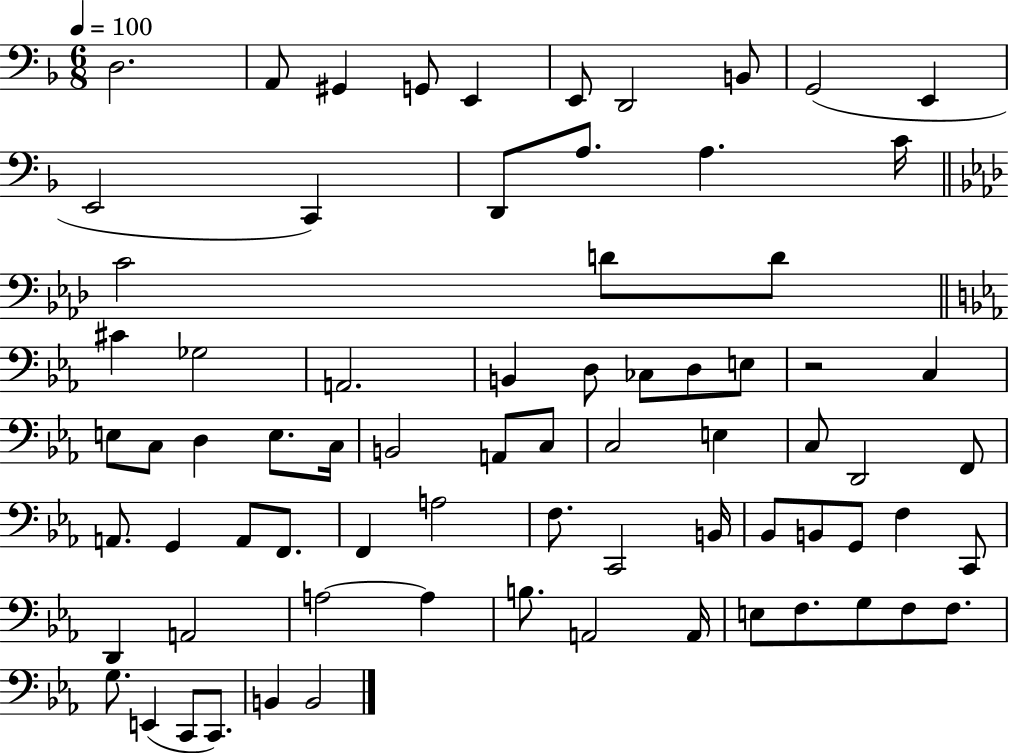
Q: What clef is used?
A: bass